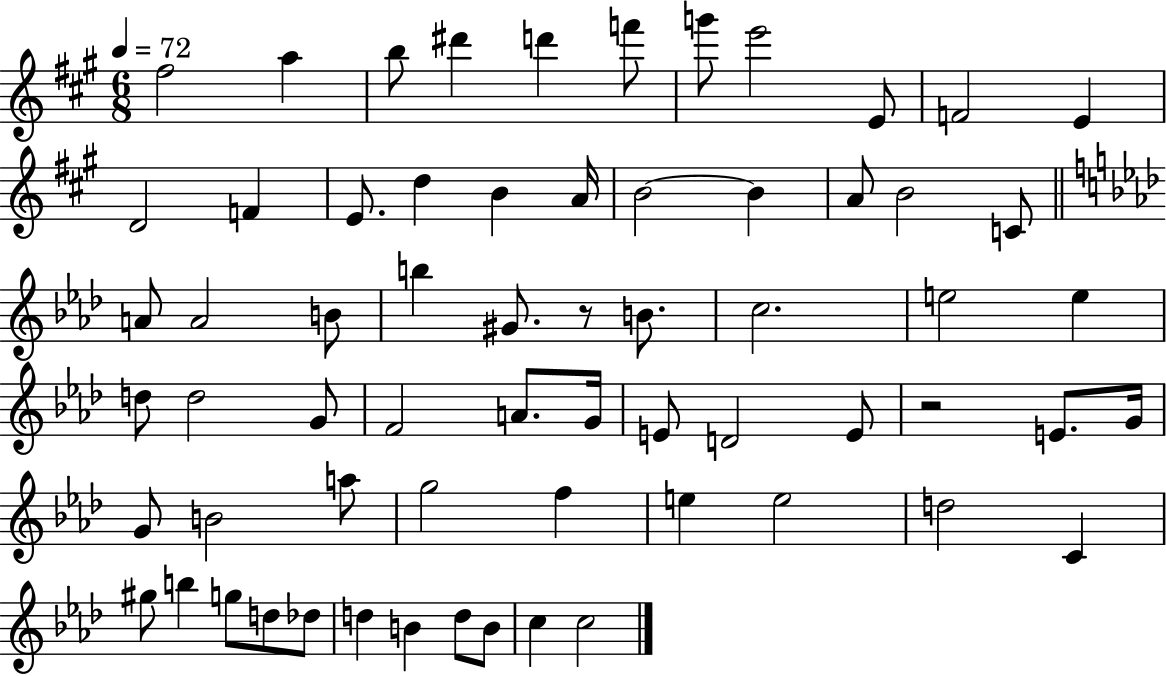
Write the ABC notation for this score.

X:1
T:
M:6/8
L:1/8
Q:1/4=72
K:A
f4 a2 | b ^d'2 =d'2 =f' | =g' e'4 E | =F4 E2 |
D4 =F2 | E3/2 d2 B2 A/2 | B4- B2 | A B4 =C ||
K:Ab
=A =A4 =B | =b2 ^G3/2 z =B3/2 | c6 | =e4 =e2 |
=d =d4 G | F4 =A3/2 G/2 | =E =D4 =E | z4 =E3/2 G/2 |
G =B4 =a | g4 f2 | =e2 =e4 | =d4 C2 |
^g =b2 =g =d _d | =d2 =B2 =d =B | c2 c4 |]